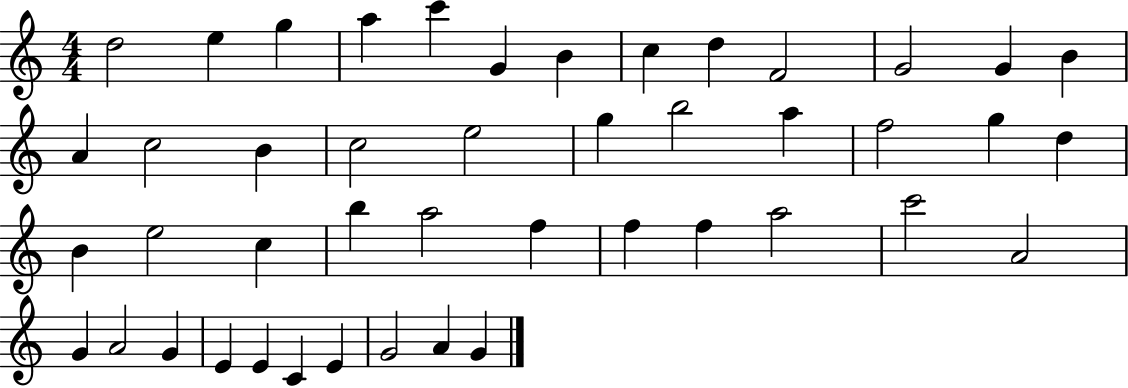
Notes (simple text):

D5/h E5/q G5/q A5/q C6/q G4/q B4/q C5/q D5/q F4/h G4/h G4/q B4/q A4/q C5/h B4/q C5/h E5/h G5/q B5/h A5/q F5/h G5/q D5/q B4/q E5/h C5/q B5/q A5/h F5/q F5/q F5/q A5/h C6/h A4/h G4/q A4/h G4/q E4/q E4/q C4/q E4/q G4/h A4/q G4/q